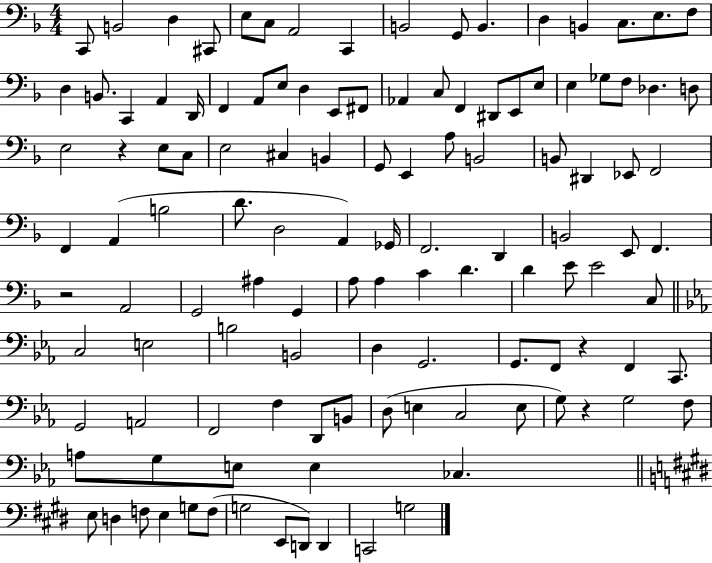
{
  \clef bass
  \numericTimeSignature
  \time 4/4
  \key f \major
  c,8 b,2 d4 cis,8 | e8 c8 a,2 c,4 | b,2 g,8 b,4. | d4 b,4 c8. e8. f8 | \break d4 b,8. c,4 a,4 d,16 | f,4 a,8 e8 d4 e,8 fis,8 | aes,4 c8 f,4 dis,8 e,8 e8 | e4 ges8 f8 des4. d8 | \break e2 r4 e8 c8 | e2 cis4 b,4 | g,8 e,4 a8 b,2 | b,8 dis,4 ees,8 f,2 | \break f,4 a,4( b2 | d'8. d2 a,4) ges,16 | f,2. d,4 | b,2 e,8 f,4. | \break r2 a,2 | g,2 ais4 g,4 | a8 a4 c'4 d'4. | d'4 e'8 e'2 c8 | \break \bar "||" \break \key c \minor c2 e2 | b2 b,2 | d4 g,2. | g,8. f,8 r4 f,4 c,8. | \break g,2 a,2 | f,2 f4 d,8 b,8 | d8( e4 c2 e8 | g8) r4 g2 f8 | \break a8 g8 e8 e4 ces4. | \bar "||" \break \key e \major e8 d4 f8 e4 g8 f8( | g2 e,8 d,8) d,4 | c,2 g2 | \bar "|."
}